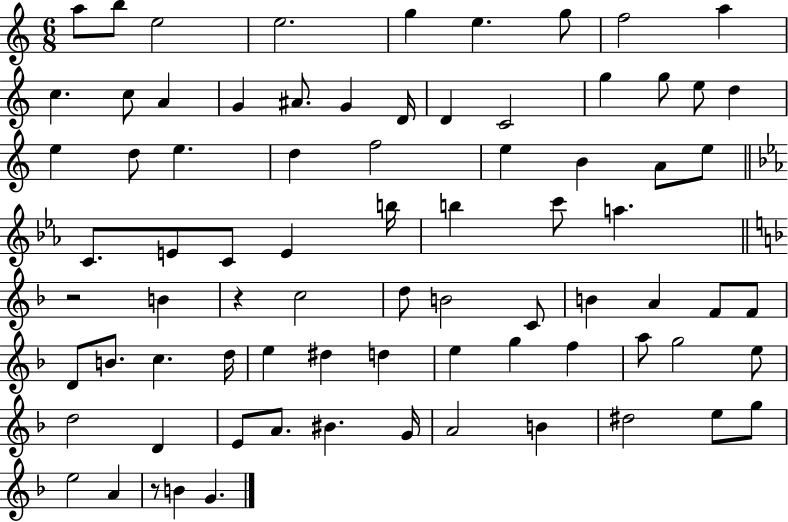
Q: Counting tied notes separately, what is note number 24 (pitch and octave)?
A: D5